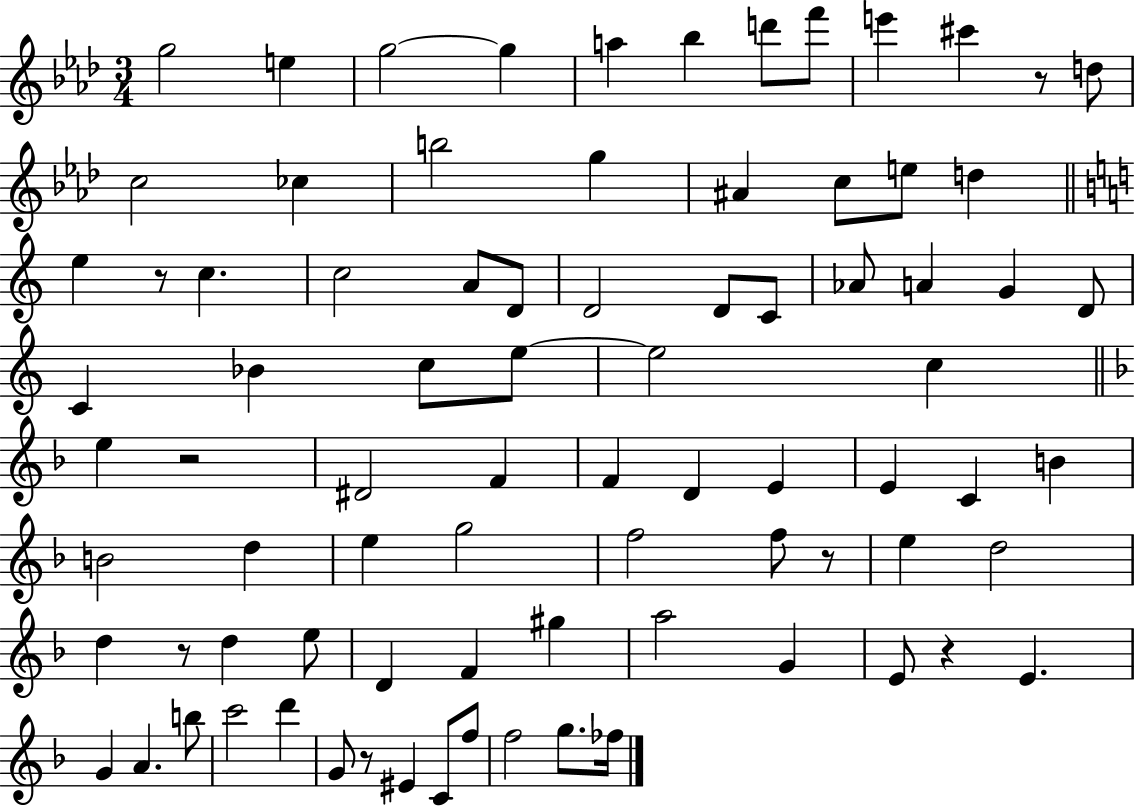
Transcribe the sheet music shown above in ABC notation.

X:1
T:
M:3/4
L:1/8
K:Ab
g4 =e2 | g4- g2 | =a2 b2 =d' f' | =e'2 ^c'2 z =d |
c4 _c2 | =b4 g2 | ^A2 c =e =d2 ||
K:C
e2 z c3 | c4 A D | D4 D C | _A =A2 G2 D |
C2 _B2 c e- | e4 c2 ||
K:F
e2 z4 | ^D4 F2 | F2 D2 E2 | E2 C2 =B2 |
=B4 d2 | e2 g4 | f4 f z | e2 d4 |
d2 z d2 e | D2 F2 ^g2 | a4 G2 | E z2 E3 |
G2 A3 =b | c'4 d'2 | G z ^E2 C f | f4 g3/2 _f/2 |]